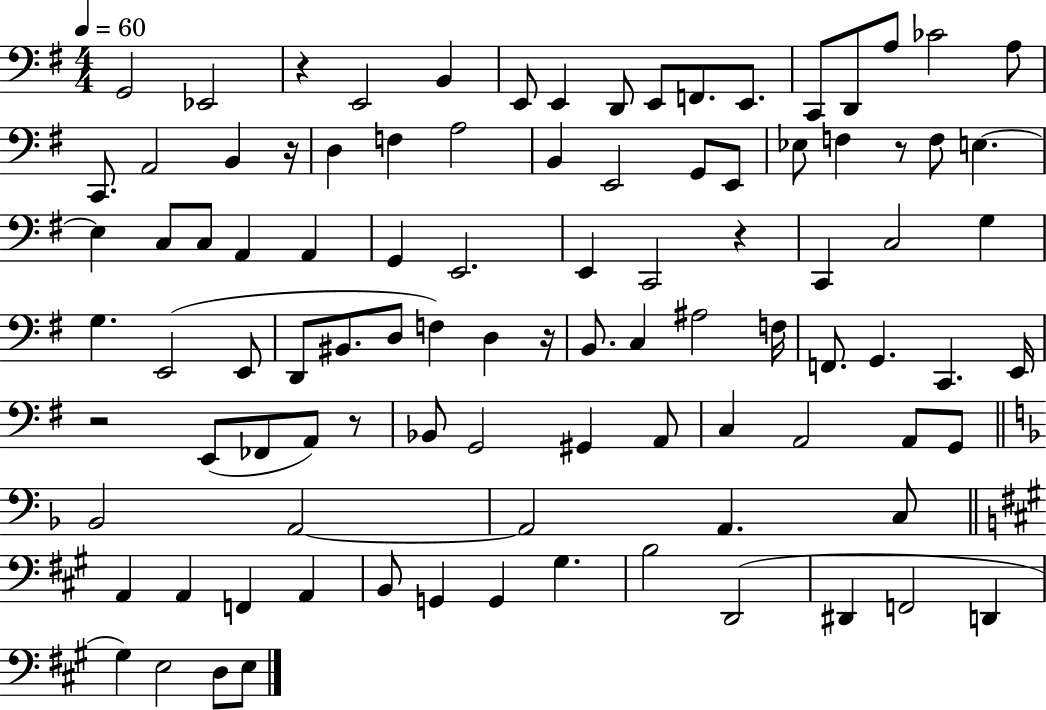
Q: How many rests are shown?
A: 7